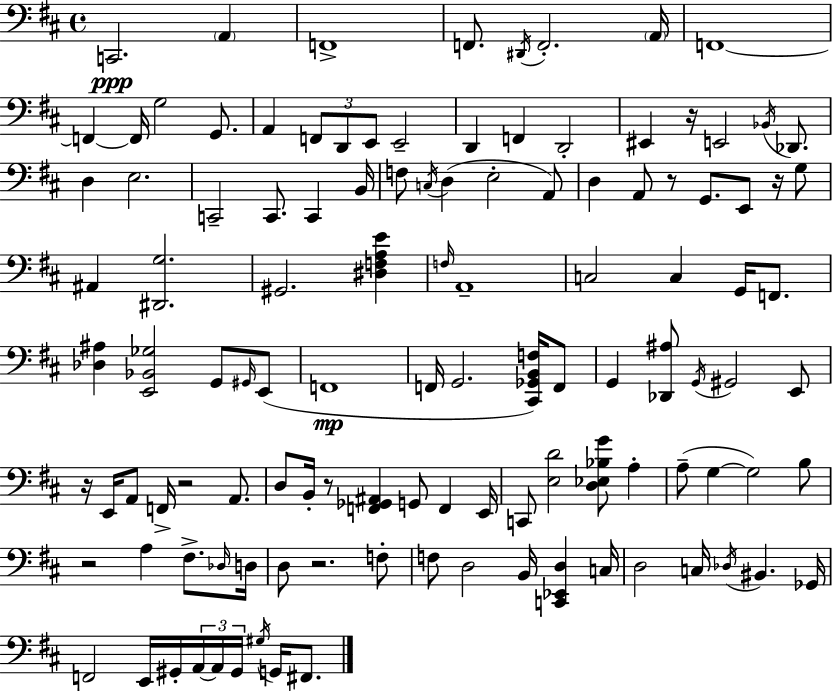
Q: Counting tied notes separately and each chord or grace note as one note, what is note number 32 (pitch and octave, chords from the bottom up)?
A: C3